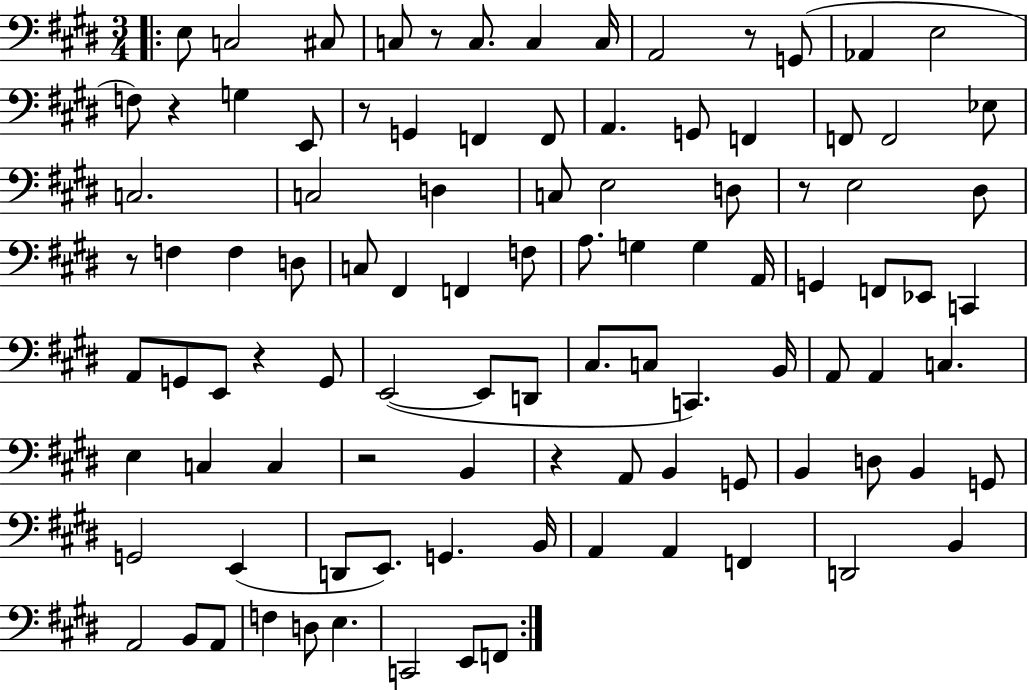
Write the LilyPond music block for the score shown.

{
  \clef bass
  \numericTimeSignature
  \time 3/4
  \key e \major
  \repeat volta 2 { \bar ".|:" e8 c2 cis8 | c8 r8 c8. c4 c16 | a,2 r8 g,8( | aes,4 e2 | \break f8) r4 g4 e,8 | r8 g,4 f,4 f,8 | a,4. g,8 f,4 | f,8 f,2 ees8 | \break c2. | c2 d4 | c8 e2 d8 | r8 e2 dis8 | \break r8 f4 f4 d8 | c8 fis,4 f,4 f8 | a8. g4 g4 a,16 | g,4 f,8 ees,8 c,4 | \break a,8 g,8 e,8 r4 g,8 | e,2~( e,8 d,8 | cis8. c8 c,4.) b,16 | a,8 a,4 c4. | \break e4 c4 c4 | r2 b,4 | r4 a,8 b,4 g,8 | b,4 d8 b,4 g,8 | \break g,2 e,4( | d,8 e,8.) g,4. b,16 | a,4 a,4 f,4 | d,2 b,4 | \break a,2 b,8 a,8 | f4 d8 e4. | c,2 e,8 f,8 | }
}